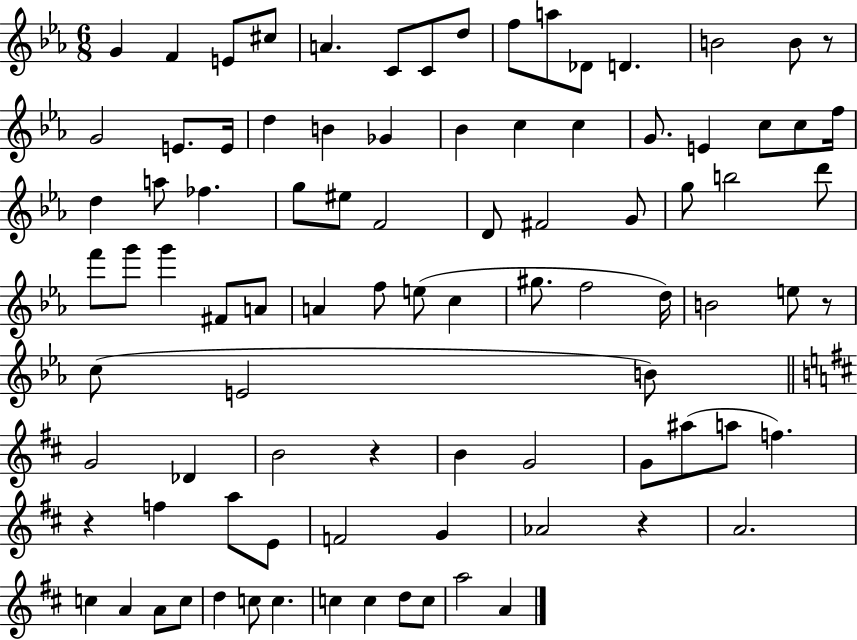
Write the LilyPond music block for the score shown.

{
  \clef treble
  \numericTimeSignature
  \time 6/8
  \key ees \major
  g'4 f'4 e'8 cis''8 | a'4. c'8 c'8 d''8 | f''8 a''8 des'8 d'4. | b'2 b'8 r8 | \break g'2 e'8. e'16 | d''4 b'4 ges'4 | bes'4 c''4 c''4 | g'8. e'4 c''8 c''8 f''16 | \break d''4 a''8 fes''4. | g''8 eis''8 f'2 | d'8 fis'2 g'8 | g''8 b''2 d'''8 | \break f'''8 g'''8 g'''4 fis'8 a'8 | a'4 f''8 e''8( c''4 | gis''8. f''2 d''16) | b'2 e''8 r8 | \break c''8( e'2 b'8) | \bar "||" \break \key d \major g'2 des'4 | b'2 r4 | b'4 g'2 | g'8 ais''8( a''8 f''4.) | \break r4 f''4 a''8 e'8 | f'2 g'4 | aes'2 r4 | a'2. | \break c''4 a'4 a'8 c''8 | d''4 c''8 c''4. | c''4 c''4 d''8 c''8 | a''2 a'4 | \break \bar "|."
}